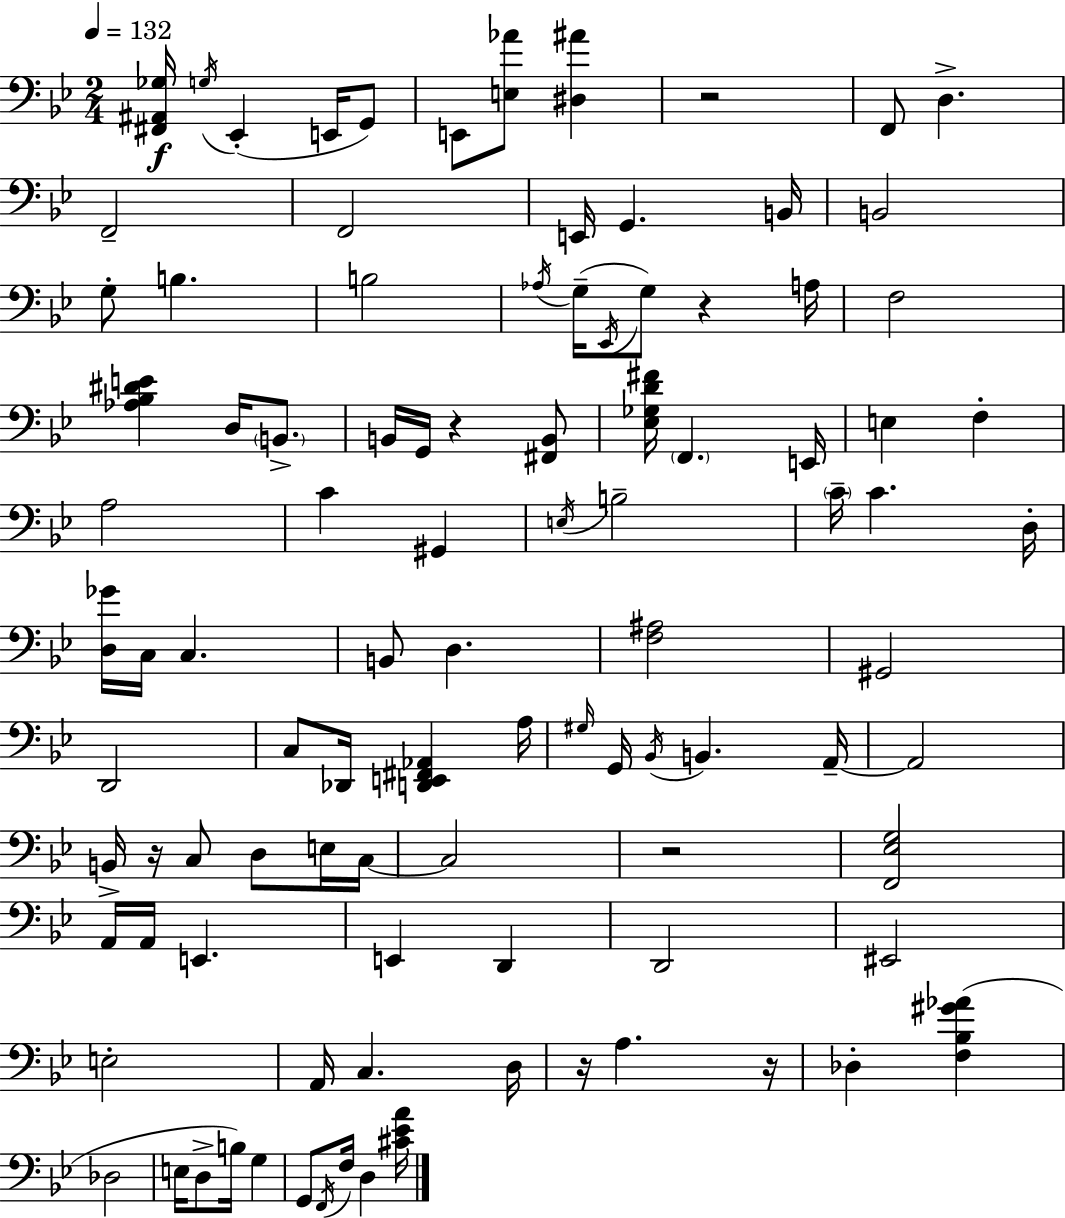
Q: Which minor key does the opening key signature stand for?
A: G minor